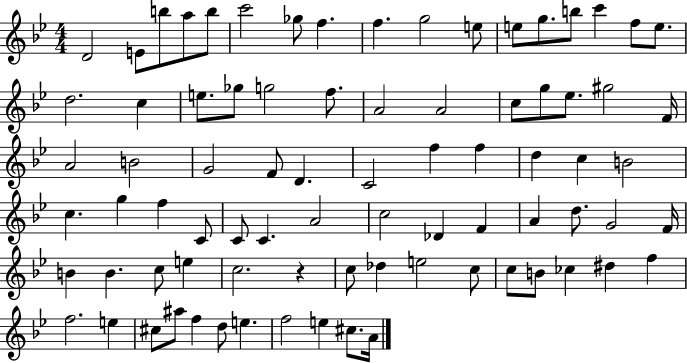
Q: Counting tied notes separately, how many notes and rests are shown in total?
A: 81